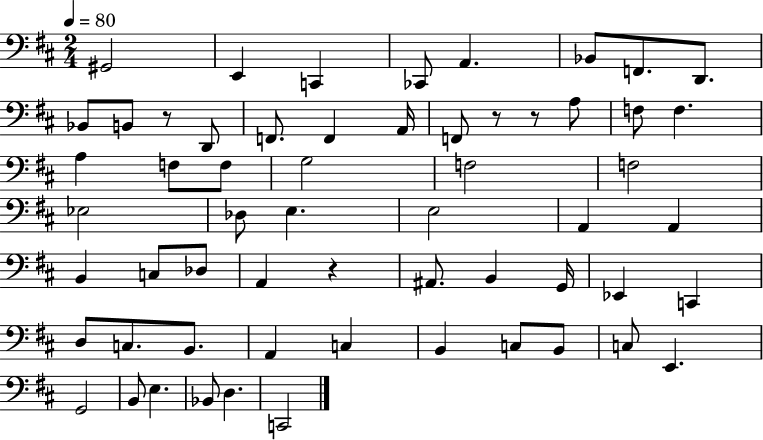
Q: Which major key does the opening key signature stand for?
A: D major